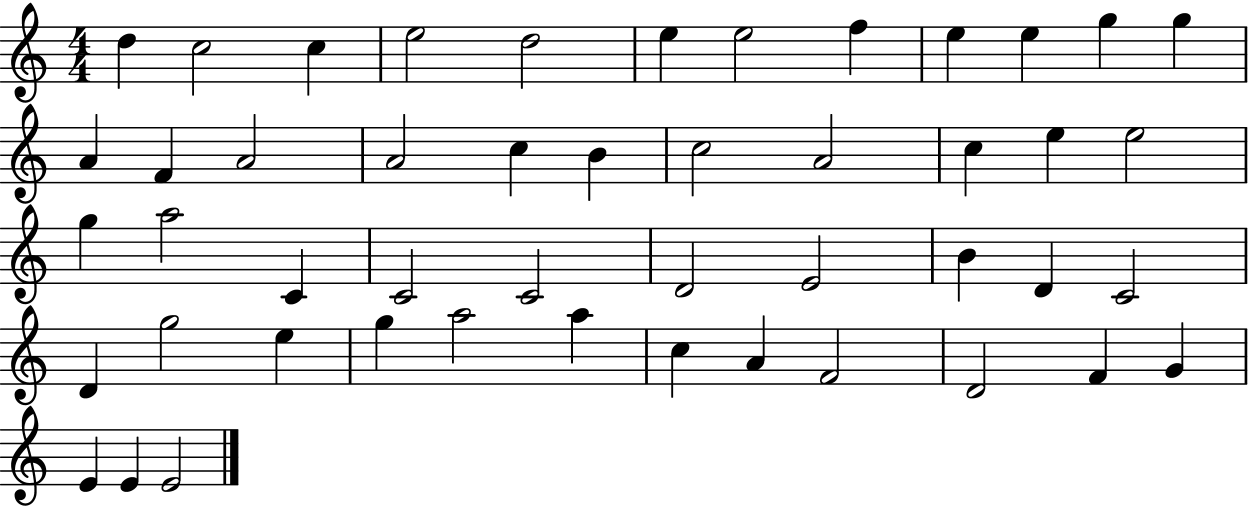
{
  \clef treble
  \numericTimeSignature
  \time 4/4
  \key c \major
  d''4 c''2 c''4 | e''2 d''2 | e''4 e''2 f''4 | e''4 e''4 g''4 g''4 | \break a'4 f'4 a'2 | a'2 c''4 b'4 | c''2 a'2 | c''4 e''4 e''2 | \break g''4 a''2 c'4 | c'2 c'2 | d'2 e'2 | b'4 d'4 c'2 | \break d'4 g''2 e''4 | g''4 a''2 a''4 | c''4 a'4 f'2 | d'2 f'4 g'4 | \break e'4 e'4 e'2 | \bar "|."
}